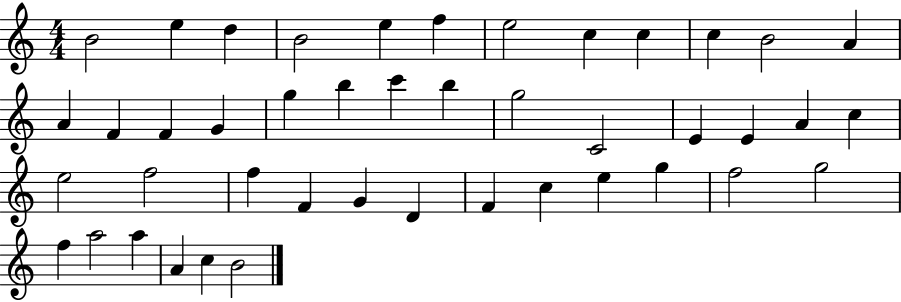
X:1
T:
M:4/4
L:1/8
K:C
B4 e2 d2 | B4 e2 f2 | e4 c2 c2 | c2 B4 A2 |
A2 F2 F2 G2 | g2 b2 c'2 b2 | g4 C4 | E2 E2 A2 c2 |
e4 f4 | f2 F2 G2 D2 | F2 c2 e2 g2 | f4 g4 |
f2 a4 a2 | A2 c2 B4 |]